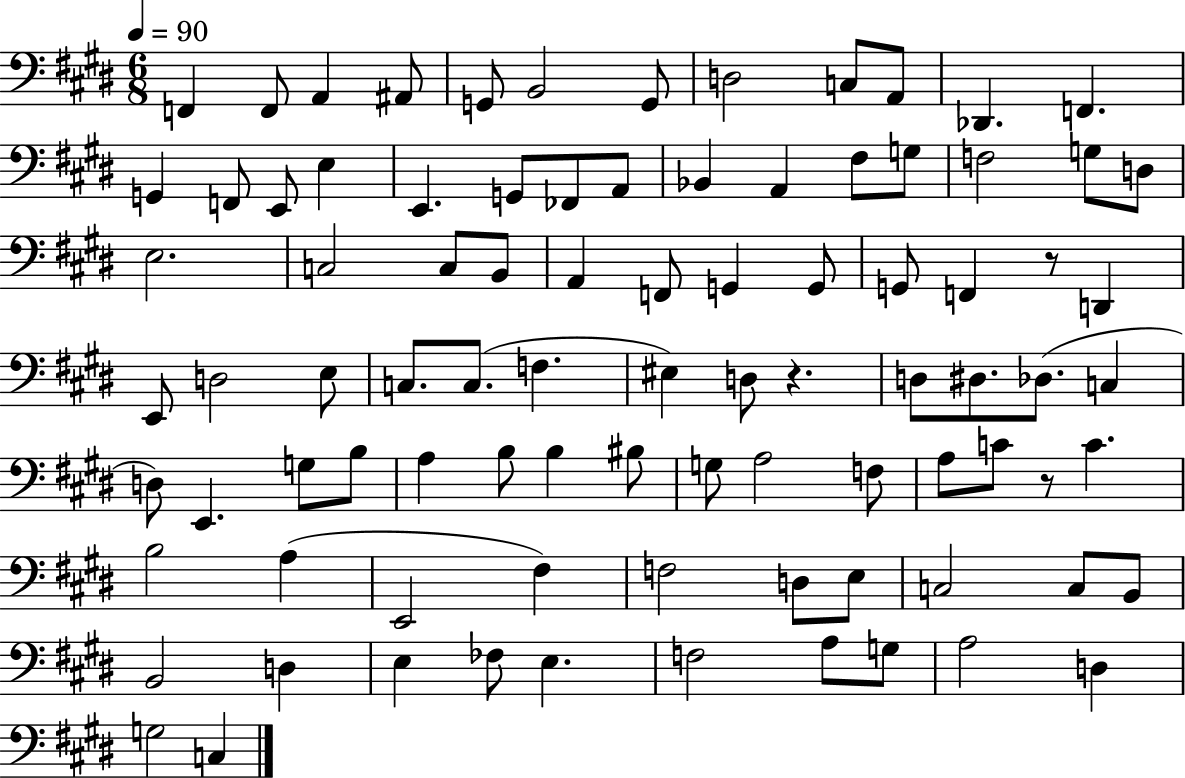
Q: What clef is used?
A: bass